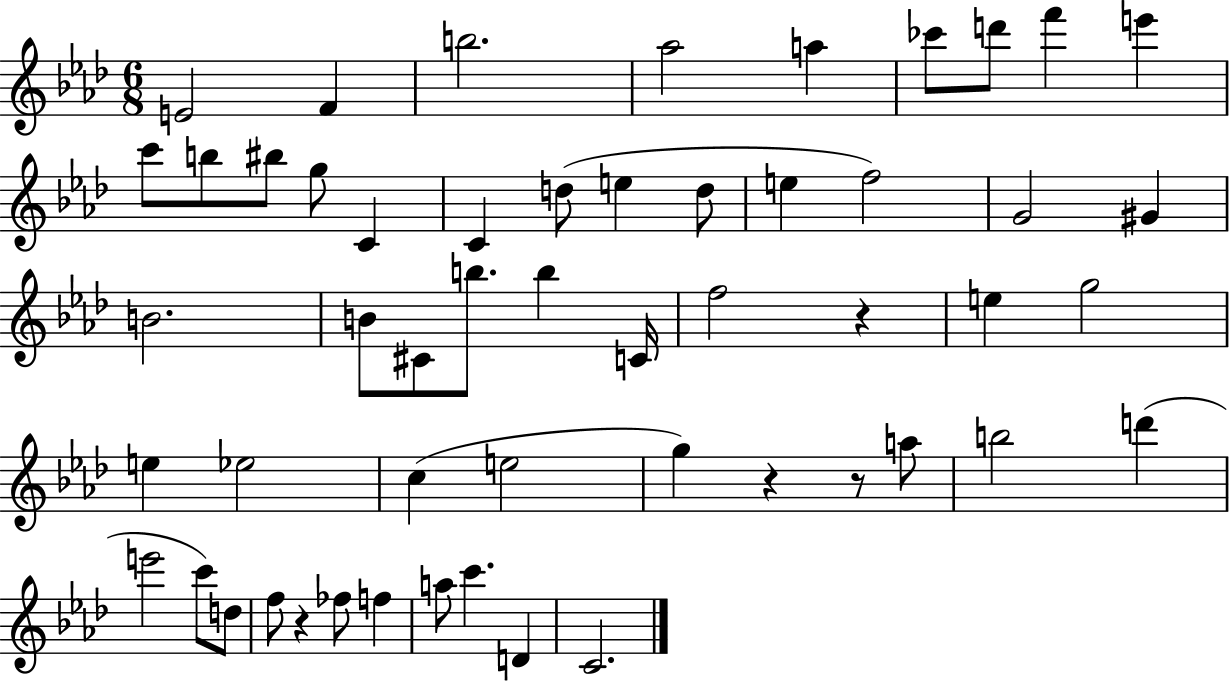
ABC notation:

X:1
T:
M:6/8
L:1/8
K:Ab
=E4 F2 | =b6 | a4 =a2 | _c' =d' f'2 =e'2 |
c' =b ^b g C2 | C2 (=d =e2 =d | =e2 f4) | G4 ^G2 |
=B6 | =B ^C =b3/2 =b2 =C/2 | f4 z2 | =e2 g4 |
=e2 _e4 | (c2 =e4 | g2) z2 z =a | =b4 (=d'2 |
=e'4 c') =d | f z2 _f =f2 | =a c'3 =D2 | C6 |]